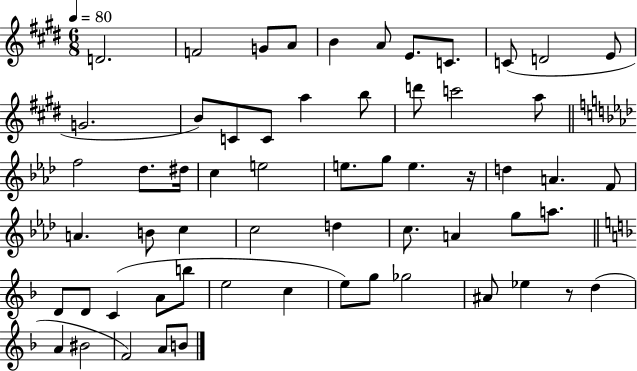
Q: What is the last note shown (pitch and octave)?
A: B4